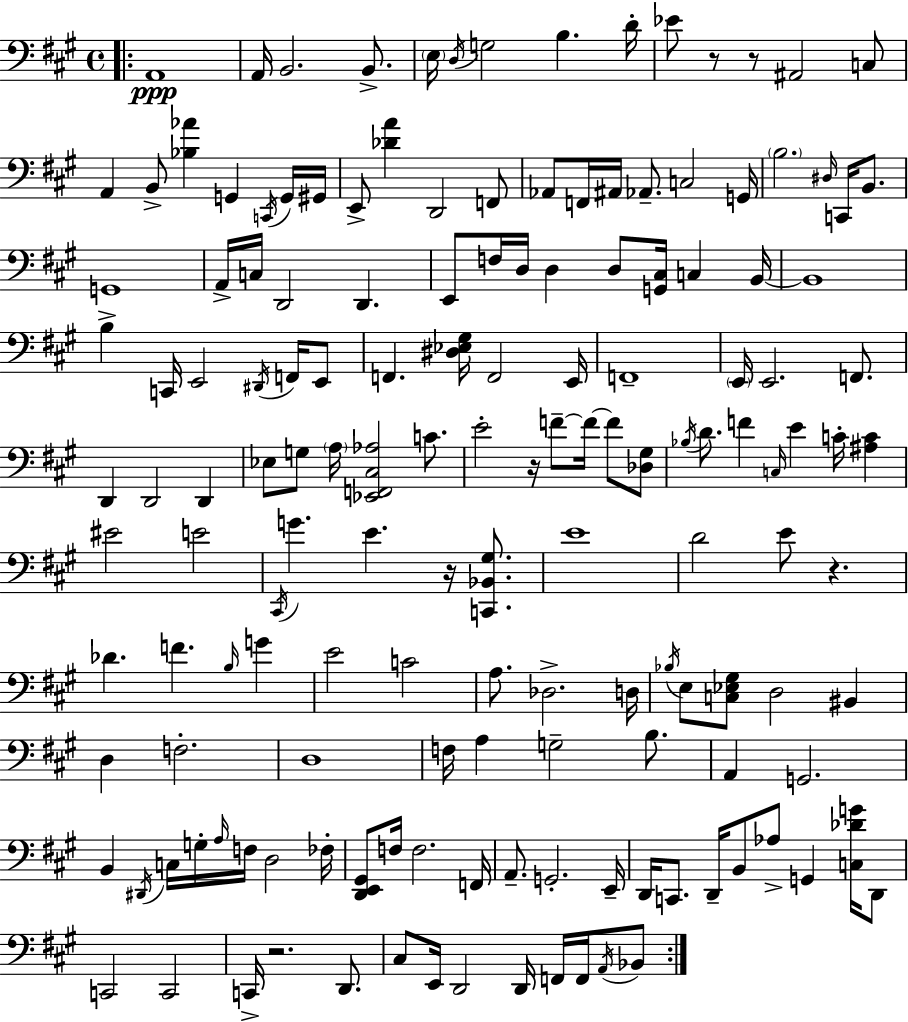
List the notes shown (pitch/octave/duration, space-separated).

A2/w A2/s B2/h. B2/e. E3/s {D3/s} G3/h B3/q. D4/s Eb4/e R/e R/e A#2/h C3/e A2/q B2/e [Bb3,Ab4]/q G2/q {C2/s} G2/s G#2/s E2/e [Db4,A4]/q D2/h F2/e Ab2/e F2/s A#2/s Ab2/e. C3/h G2/s B3/h. {D#3/s} C2/s B2/e. G2/w A2/s C3/s D2/h D2/q. E2/e F3/s D3/s D3/q D3/e [G2,C#3]/s C3/q B2/s B2/w B3/q C2/s E2/h {D#2/s} F2/s E2/e F2/q. [D#3,Eb3,G#3]/s F2/h E2/s F2/w E2/s E2/h. F2/e. D2/q D2/h D2/q Eb3/e G3/e A3/s [Eb2,F2,C#3,Ab3]/h C4/e. E4/h R/s F4/e F4/s F4/e [Db3,G#3]/e {Bb3/s} D4/e. F4/q {C3/s} E4/q C4/s [A#3,C4]/q E#4/h E4/h {C#2/s} G4/q. E4/q. R/s [C2,Bb2,G#3]/e. E4/w D4/h E4/e R/q. Db4/q. F4/q. {B3/s} G4/q E4/h C4/h A3/e. Db3/h. D3/s {Bb3/s} E3/e [C3,Eb3,G#3]/e D3/h B#2/q D3/q F3/h. D3/w F3/s A3/q G3/h B3/e. A2/q G2/h. B2/q {D#2/s} C3/s G3/s {A3/s} F3/s D3/h Fb3/s [D2,E2,G#2]/e F3/s F3/h. F2/s A2/e. G2/h. E2/s D2/s C2/e. D2/s B2/e Ab3/e G2/q [C3,Db4,G4]/s D2/e C2/h C2/h C2/s R/h. D2/e. C#3/e E2/s D2/h D2/s F2/s F2/s {A2/s} Bb2/e